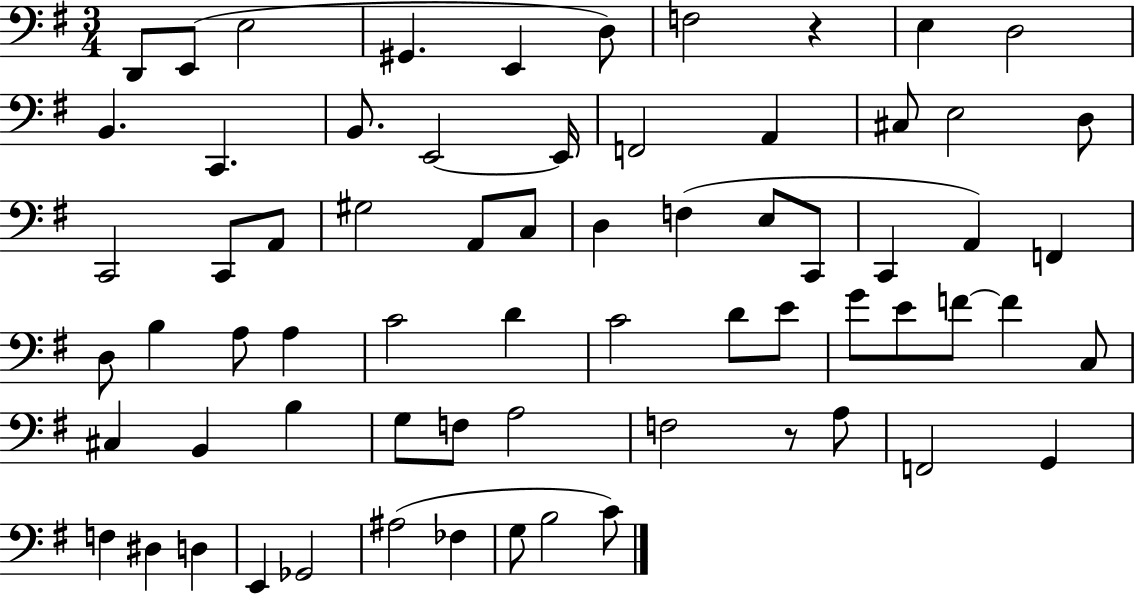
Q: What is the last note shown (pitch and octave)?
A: C4